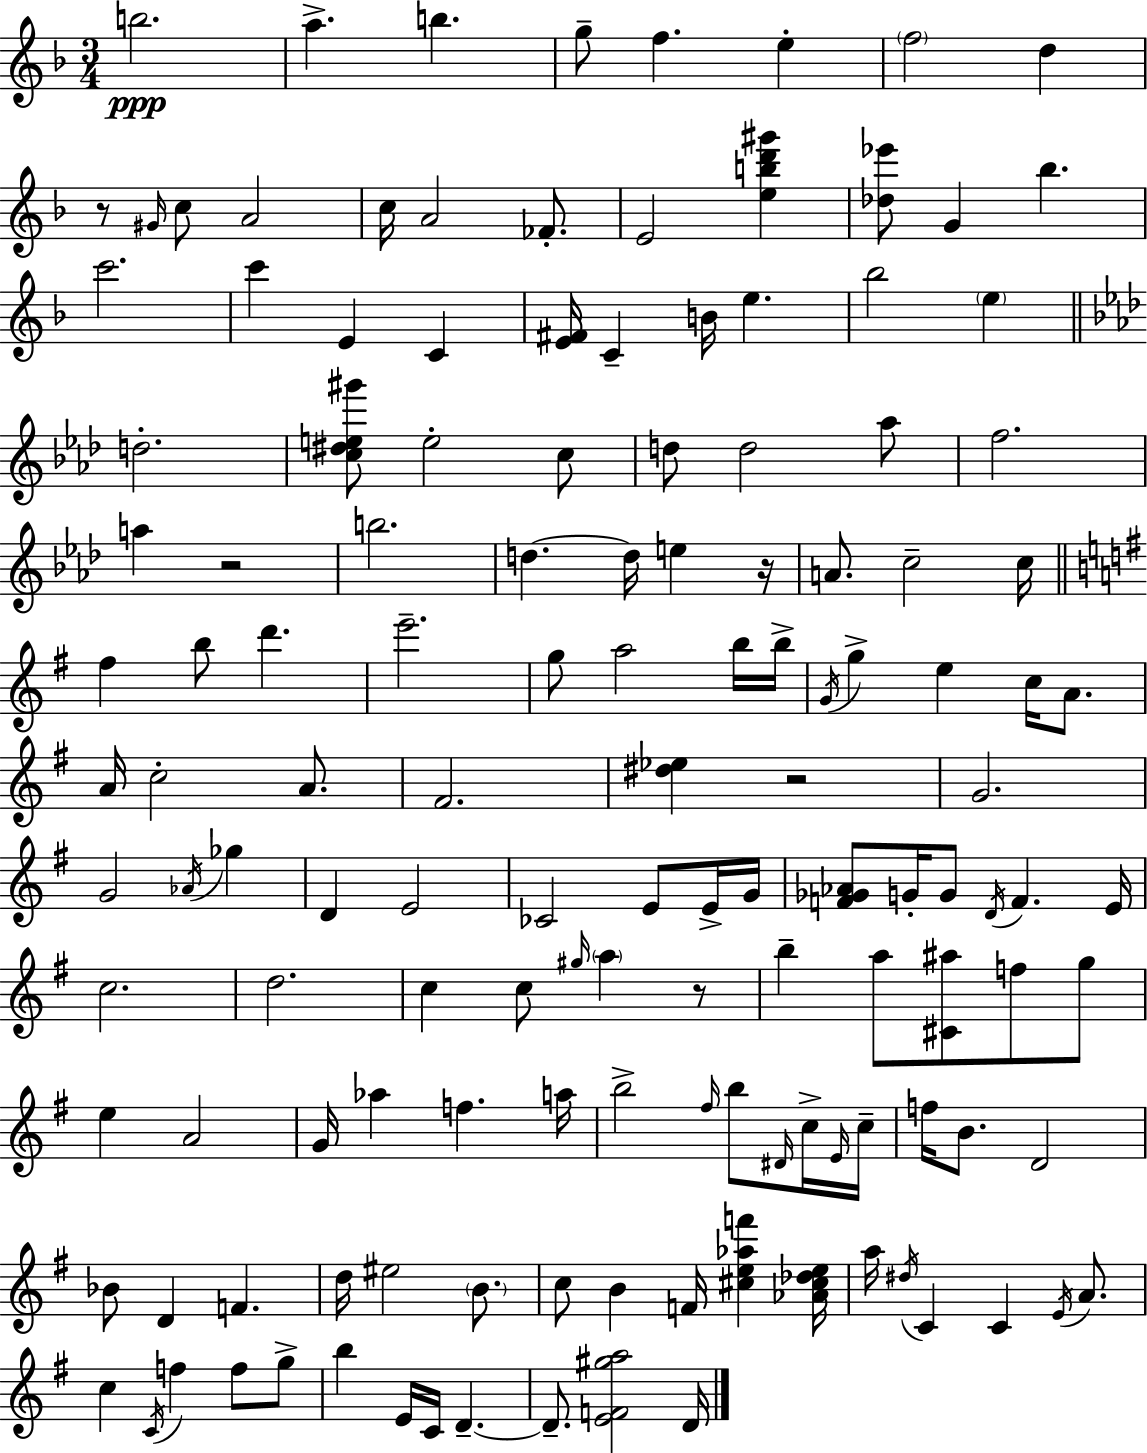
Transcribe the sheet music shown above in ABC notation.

X:1
T:
M:3/4
L:1/8
K:F
!ppp!=b6 | !accent!a3 =b3 | !tenuto!g f3 .e2 | f4 d2 |
z {^G/2} c A4 | c/2 A4 ._F3/2 | E4 [e=bd'^g']2 | [_d_e'] G2 b3 |
c'6 | c'2 E2 C2 | [E^F]/2 !tenuto!C2 =B/2 e3 | b4 e2 ||
K:Ab
.=d6 | [c^d=e^g'] .=e4 c | =d =d4 a | f6 |
=a2 z4 | =b6 | =d3- =d/2 =e2 z/2 | =A3/2 !tenuto!c4 c/2 ||
K:G
f2 b d'3 | !tenuto!e'6 | g a4 b/2 !accent!b/2 | {/G/2} !accent!g2 e2 c/2 A3/2 |
A/2 .c4 A3/2 | F6 | [^d_e]2 z4 | G6 |
G4 {/_A/2} _g2 | D2 E4 | _C4 E !accent!E/2 G/2 | [=F_G_A] .=G/2 =G {/D/2} =F3 E/2 |
c6 | d6 | c2 c {^g/2} a2 z | !tenuto!b2 a [^C^a] =f g |
e2 A4 | G/2 _a2 =f3 =a/2 | !accent!b4 {f/2} b {^D/2} !accent!c/2 {E/2} !tenuto!c/2 | =f/2 B3/2 D4 |
_B D2 =F3 | d/2 ^e4 B3/2 | c B2 =F/2 [^ce_a=f']2 [_A^c_de]/2 | a/2 {/^d/2} C2 C2 {/E/2} A3/2 |
c2 {/C/2} =f2 =f !accent!g | b2 E/2 C/2 !tenuto!D3- | !tenuto!D3/2 [E=F^ga]4 D/2 |]